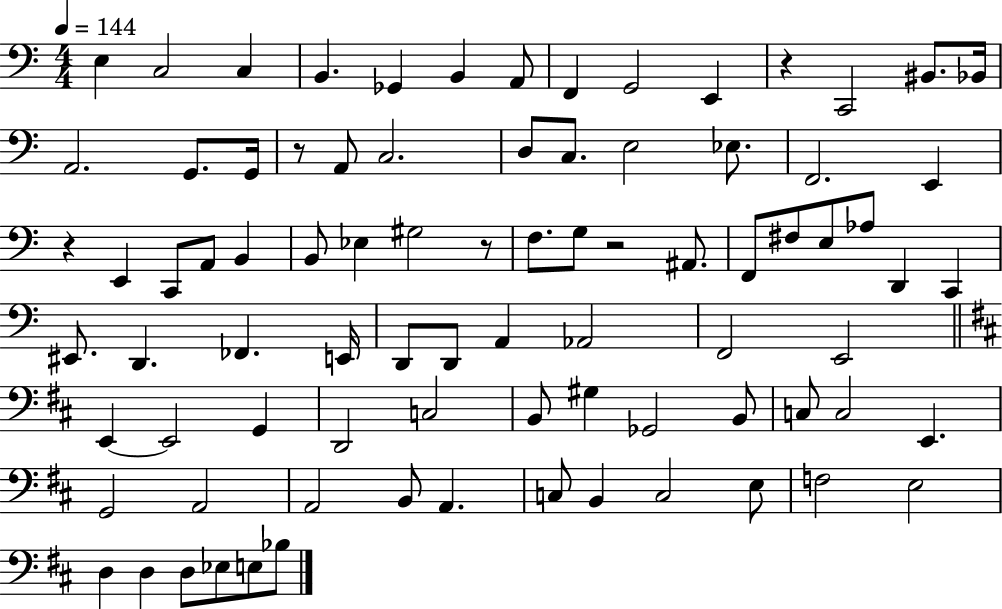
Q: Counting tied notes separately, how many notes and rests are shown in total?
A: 84